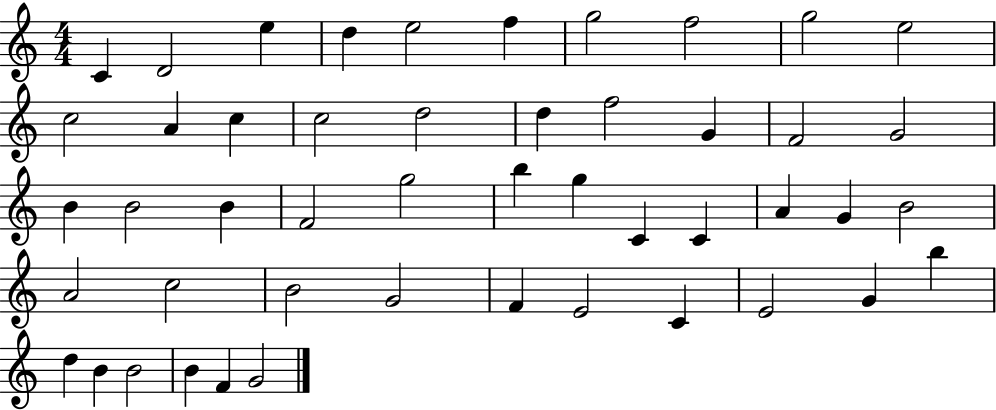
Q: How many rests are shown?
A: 0